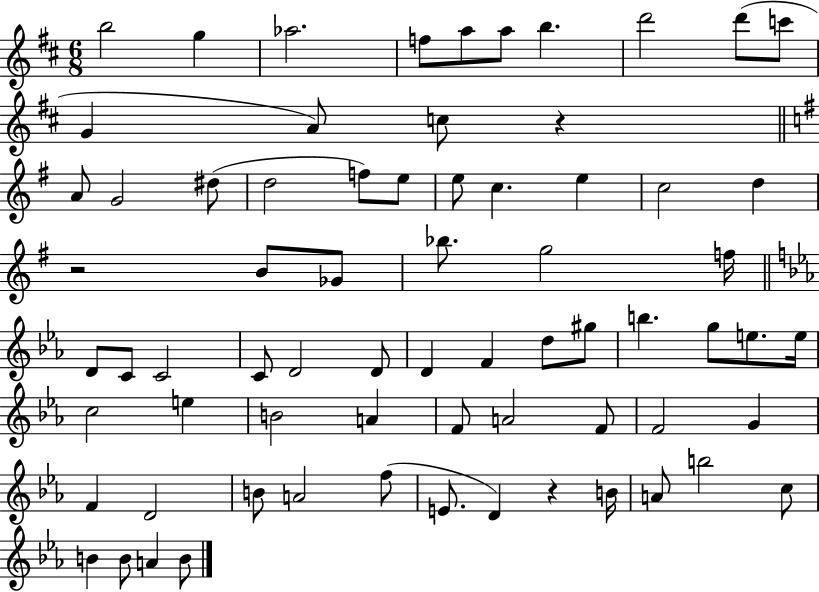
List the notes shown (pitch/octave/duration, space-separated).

B5/h G5/q Ab5/h. F5/e A5/e A5/e B5/q. D6/h D6/e C6/e G4/q A4/e C5/e R/q A4/e G4/h D#5/e D5/h F5/e E5/e E5/e C5/q. E5/q C5/h D5/q R/h B4/e Gb4/e Bb5/e. G5/h F5/s D4/e C4/e C4/h C4/e D4/h D4/e D4/q F4/q D5/e G#5/e B5/q. G5/e E5/e. E5/s C5/h E5/q B4/h A4/q F4/e A4/h F4/e F4/h G4/q F4/q D4/h B4/e A4/h F5/e E4/e. D4/q R/q B4/s A4/e B5/h C5/e B4/q B4/e A4/q B4/e